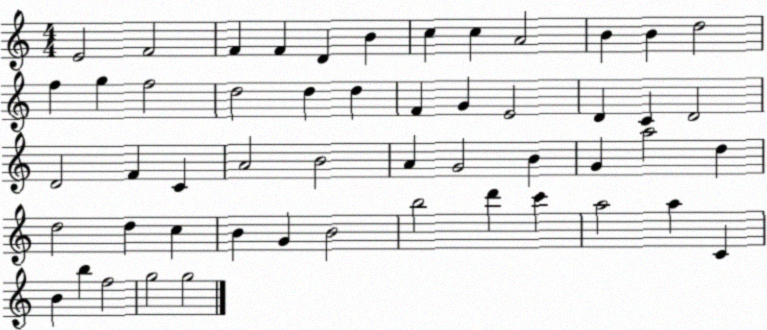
X:1
T:
M:4/4
L:1/8
K:C
E4 F4 | F2 F2 D2 B2 | c2 c2 A4 | B2 B2 d4 |
f2 g2 f4 | d4 d2 d2 | F2 G2 E4 | D2 C2 D4 |
D4 F2 C2 | A4 B4 | A2 G4 B2 | G2 a4 d2 |
d4 d2 c2 | B2 G2 B4 | b4 d'2 c'2 | a4 a2 C2 |
B2 b2 f4 | g4 g4 |]